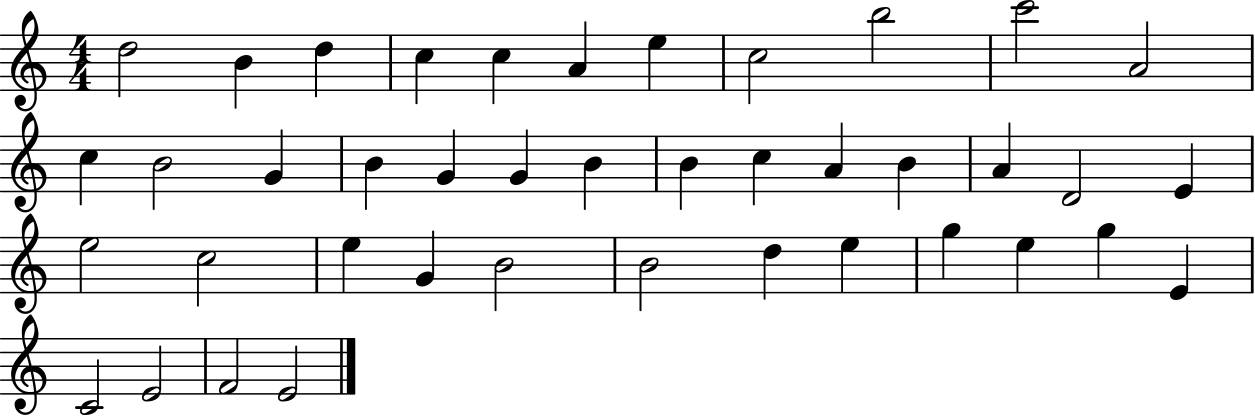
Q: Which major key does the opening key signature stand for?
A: C major